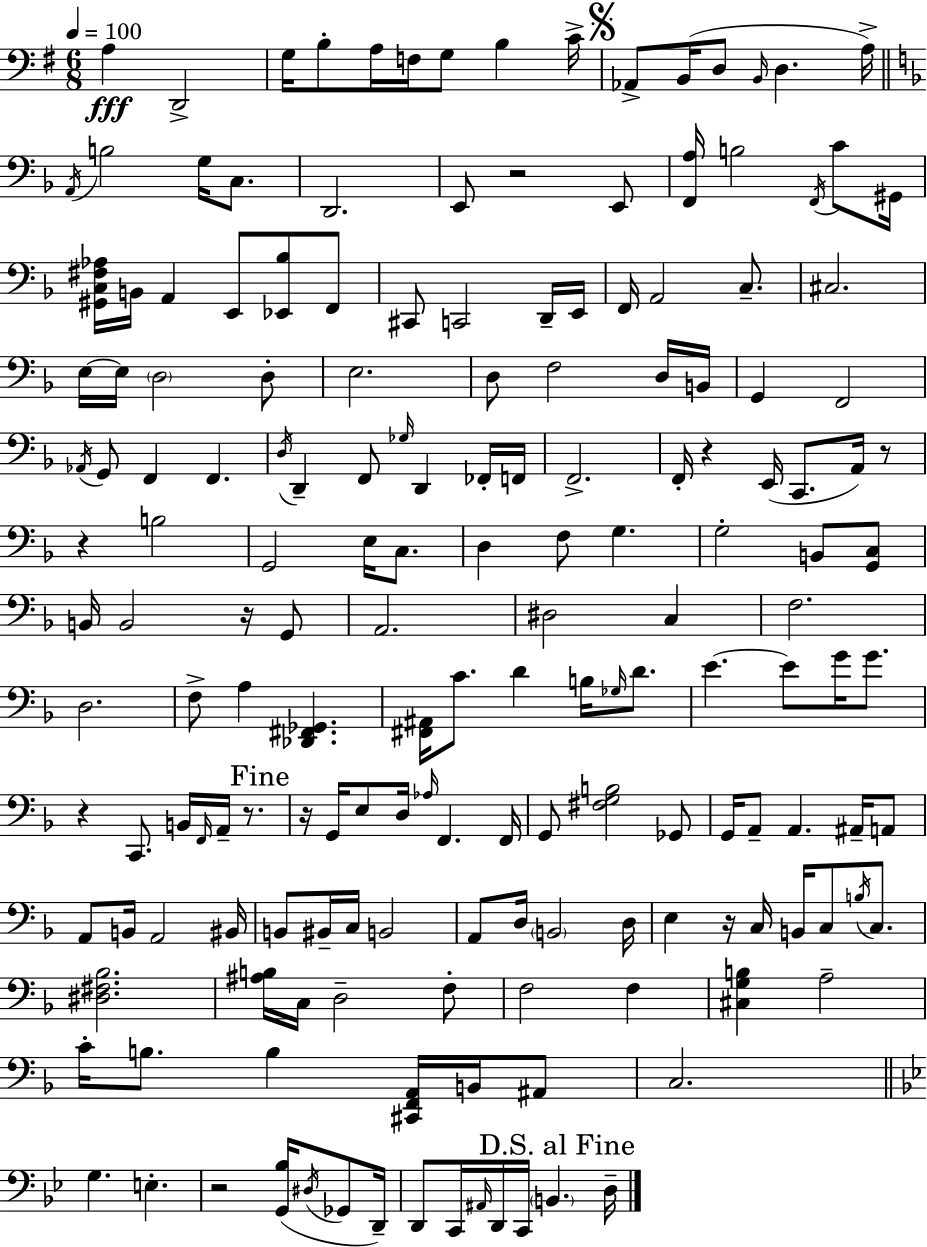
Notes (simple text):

A3/q D2/h G3/s B3/e A3/s F3/s G3/e B3/q C4/s Ab2/e B2/s D3/e {B2/s} D3/q. A3/s {A2/s} B3/h G3/s C3/e. D2/h. E2/e R/h E2/e [F2,A3]/s B3/h {F2/s} C4/e G#2/s [G#2,C3,F#3,Ab3]/s B2/s A2/q E2/e [Eb2,Bb3]/e F2/e C#2/e C2/h D2/s E2/s F2/s A2/h C3/e. C#3/h. E3/s E3/s D3/h D3/e E3/h. D3/e F3/h D3/s B2/s G2/q F2/h {Ab2/s} G2/e F2/q F2/q. {D3/s} D2/q F2/e {Gb3/s} D2/q Fb2/s F2/s F2/h. F2/s R/q E2/s C2/e. A2/s R/e R/q B3/h G2/h E3/s C3/e. D3/q F3/e G3/q. G3/h B2/e [G2,C3]/e B2/s B2/h R/s G2/e A2/h. D#3/h C3/q F3/h. D3/h. F3/e A3/q [Db2,F#2,Gb2]/q. [F#2,A#2]/s C4/e. D4/q B3/s {Gb3/s} D4/e. E4/q. E4/e G4/s G4/e. R/q C2/e. B2/s {F2/s} A2/s R/e. R/s G2/s E3/e D3/s {Ab3/s} F2/q. F2/s G2/e [F#3,G3,B3]/h Gb2/e G2/s A2/e A2/q. A#2/s A2/e A2/e B2/s A2/h B#2/s B2/e B#2/s C3/s B2/h A2/e D3/s B2/h D3/s E3/q R/s C3/s B2/s C3/e {B3/s} C3/e. [D#3,F#3,Bb3]/h. [A#3,B3]/s C3/s D3/h F3/e F3/h F3/q [C#3,G3,B3]/q A3/h C4/s B3/e. B3/q [C#2,F2,A2]/s B2/s A#2/e C3/h. G3/q. E3/q. R/h [G2,Bb3]/s {D#3/s} Gb2/e D2/s D2/e C2/s {A#2/s} D2/s C2/s B2/q. D3/s